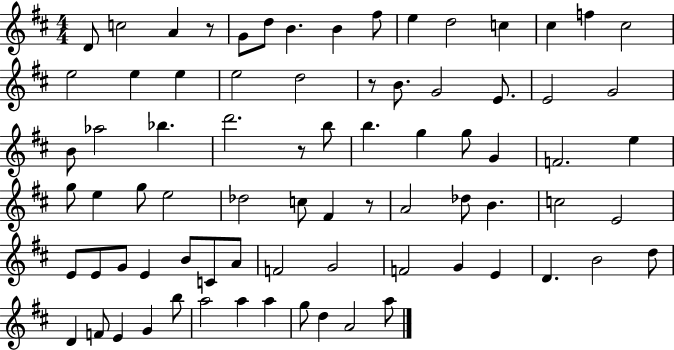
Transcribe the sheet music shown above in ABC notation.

X:1
T:
M:4/4
L:1/8
K:D
D =c4 A2 z | G d B3 B2 f | e2 d4 =c2 | c2 =f2 c4 |
e4 e2 e2 | e4 d4 | z B3/2 G4 E3/2 | E4 G4 |
B _a4 _b3 | d'6 z b | b3 g2 g G2 | =F6 e2 |
g e2 g e4 | _d4 =c F2 z | A4 _d B3 | =c4 E4 |
E E G E2 B =C A | =F4 G4 | =F4 G2 E2 | D3 B4 d |
D2 =F E2 G2 b | a4 a2 a2 | g d2 A4 a |]